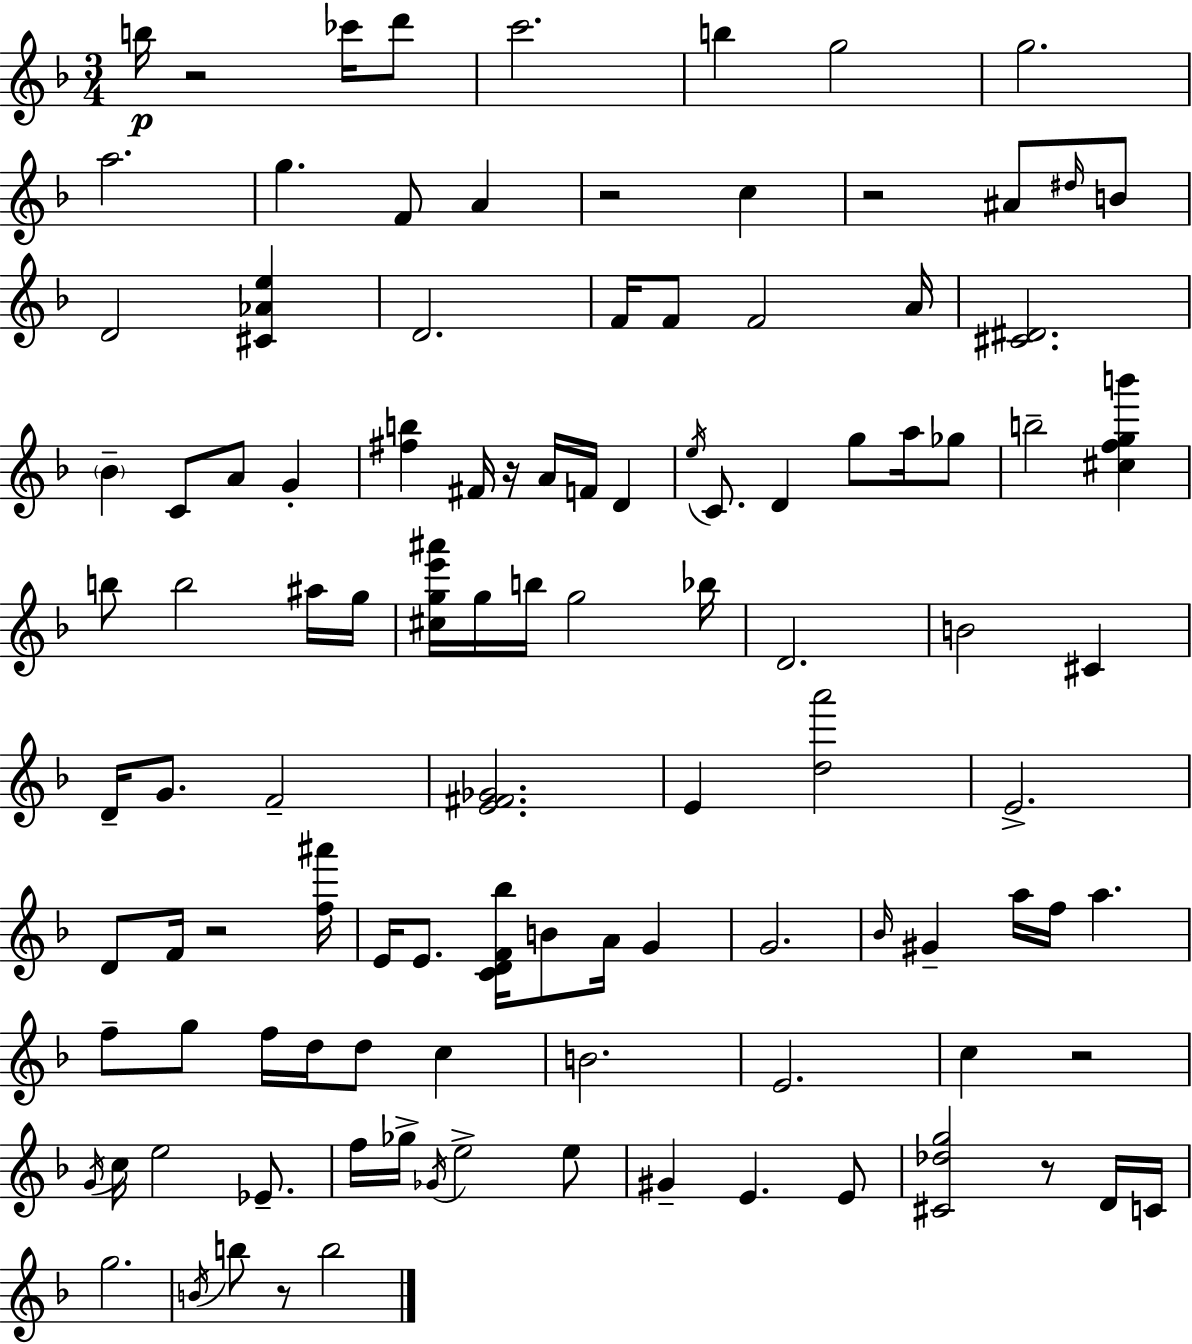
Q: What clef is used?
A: treble